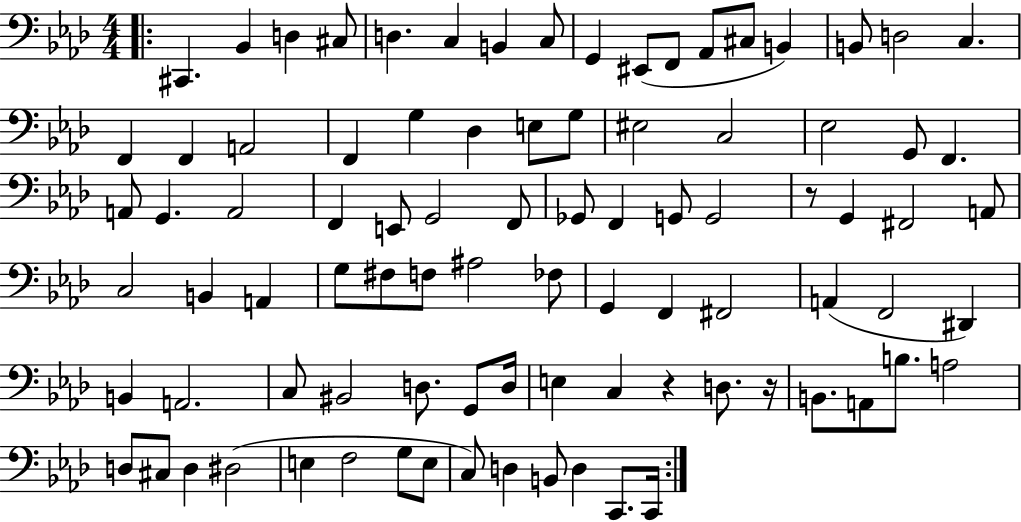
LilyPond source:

{
  \clef bass
  \numericTimeSignature
  \time 4/4
  \key aes \major
  \repeat volta 2 { \bar ".|:" cis,4. bes,4 d4 cis8 | d4. c4 b,4 c8 | g,4 eis,8( f,8 aes,8 cis8 b,4) | b,8 d2 c4. | \break f,4 f,4 a,2 | f,4 g4 des4 e8 g8 | eis2 c2 | ees2 g,8 f,4. | \break a,8 g,4. a,2 | f,4 e,8 g,2 f,8 | ges,8 f,4 g,8 g,2 | r8 g,4 fis,2 a,8 | \break c2 b,4 a,4 | g8 fis8 f8 ais2 fes8 | g,4 f,4 fis,2 | a,4( f,2 dis,4) | \break b,4 a,2. | c8 bis,2 d8. g,8 d16 | e4 c4 r4 d8. r16 | b,8. a,8 b8. a2 | \break d8 cis8 d4 dis2( | e4 f2 g8 e8 | c8) d4 b,8 d4 c,8. c,16 | }
}